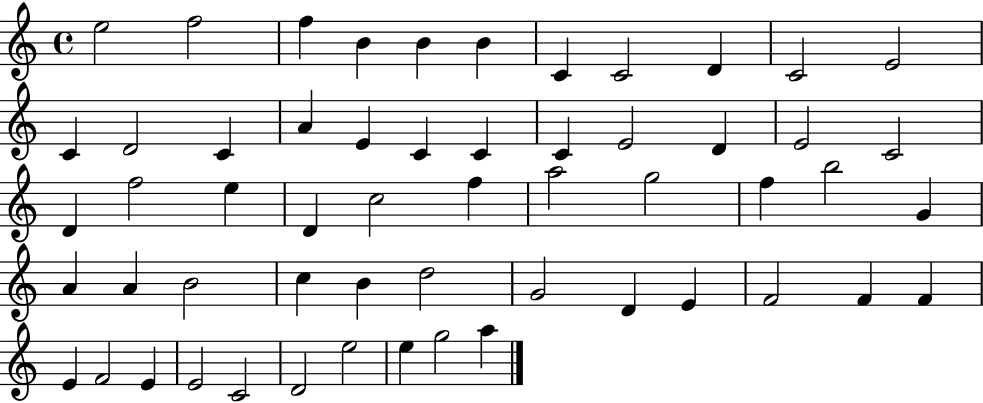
E5/h F5/h F5/q B4/q B4/q B4/q C4/q C4/h D4/q C4/h E4/h C4/q D4/h C4/q A4/q E4/q C4/q C4/q C4/q E4/h D4/q E4/h C4/h D4/q F5/h E5/q D4/q C5/h F5/q A5/h G5/h F5/q B5/h G4/q A4/q A4/q B4/h C5/q B4/q D5/h G4/h D4/q E4/q F4/h F4/q F4/q E4/q F4/h E4/q E4/h C4/h D4/h E5/h E5/q G5/h A5/q